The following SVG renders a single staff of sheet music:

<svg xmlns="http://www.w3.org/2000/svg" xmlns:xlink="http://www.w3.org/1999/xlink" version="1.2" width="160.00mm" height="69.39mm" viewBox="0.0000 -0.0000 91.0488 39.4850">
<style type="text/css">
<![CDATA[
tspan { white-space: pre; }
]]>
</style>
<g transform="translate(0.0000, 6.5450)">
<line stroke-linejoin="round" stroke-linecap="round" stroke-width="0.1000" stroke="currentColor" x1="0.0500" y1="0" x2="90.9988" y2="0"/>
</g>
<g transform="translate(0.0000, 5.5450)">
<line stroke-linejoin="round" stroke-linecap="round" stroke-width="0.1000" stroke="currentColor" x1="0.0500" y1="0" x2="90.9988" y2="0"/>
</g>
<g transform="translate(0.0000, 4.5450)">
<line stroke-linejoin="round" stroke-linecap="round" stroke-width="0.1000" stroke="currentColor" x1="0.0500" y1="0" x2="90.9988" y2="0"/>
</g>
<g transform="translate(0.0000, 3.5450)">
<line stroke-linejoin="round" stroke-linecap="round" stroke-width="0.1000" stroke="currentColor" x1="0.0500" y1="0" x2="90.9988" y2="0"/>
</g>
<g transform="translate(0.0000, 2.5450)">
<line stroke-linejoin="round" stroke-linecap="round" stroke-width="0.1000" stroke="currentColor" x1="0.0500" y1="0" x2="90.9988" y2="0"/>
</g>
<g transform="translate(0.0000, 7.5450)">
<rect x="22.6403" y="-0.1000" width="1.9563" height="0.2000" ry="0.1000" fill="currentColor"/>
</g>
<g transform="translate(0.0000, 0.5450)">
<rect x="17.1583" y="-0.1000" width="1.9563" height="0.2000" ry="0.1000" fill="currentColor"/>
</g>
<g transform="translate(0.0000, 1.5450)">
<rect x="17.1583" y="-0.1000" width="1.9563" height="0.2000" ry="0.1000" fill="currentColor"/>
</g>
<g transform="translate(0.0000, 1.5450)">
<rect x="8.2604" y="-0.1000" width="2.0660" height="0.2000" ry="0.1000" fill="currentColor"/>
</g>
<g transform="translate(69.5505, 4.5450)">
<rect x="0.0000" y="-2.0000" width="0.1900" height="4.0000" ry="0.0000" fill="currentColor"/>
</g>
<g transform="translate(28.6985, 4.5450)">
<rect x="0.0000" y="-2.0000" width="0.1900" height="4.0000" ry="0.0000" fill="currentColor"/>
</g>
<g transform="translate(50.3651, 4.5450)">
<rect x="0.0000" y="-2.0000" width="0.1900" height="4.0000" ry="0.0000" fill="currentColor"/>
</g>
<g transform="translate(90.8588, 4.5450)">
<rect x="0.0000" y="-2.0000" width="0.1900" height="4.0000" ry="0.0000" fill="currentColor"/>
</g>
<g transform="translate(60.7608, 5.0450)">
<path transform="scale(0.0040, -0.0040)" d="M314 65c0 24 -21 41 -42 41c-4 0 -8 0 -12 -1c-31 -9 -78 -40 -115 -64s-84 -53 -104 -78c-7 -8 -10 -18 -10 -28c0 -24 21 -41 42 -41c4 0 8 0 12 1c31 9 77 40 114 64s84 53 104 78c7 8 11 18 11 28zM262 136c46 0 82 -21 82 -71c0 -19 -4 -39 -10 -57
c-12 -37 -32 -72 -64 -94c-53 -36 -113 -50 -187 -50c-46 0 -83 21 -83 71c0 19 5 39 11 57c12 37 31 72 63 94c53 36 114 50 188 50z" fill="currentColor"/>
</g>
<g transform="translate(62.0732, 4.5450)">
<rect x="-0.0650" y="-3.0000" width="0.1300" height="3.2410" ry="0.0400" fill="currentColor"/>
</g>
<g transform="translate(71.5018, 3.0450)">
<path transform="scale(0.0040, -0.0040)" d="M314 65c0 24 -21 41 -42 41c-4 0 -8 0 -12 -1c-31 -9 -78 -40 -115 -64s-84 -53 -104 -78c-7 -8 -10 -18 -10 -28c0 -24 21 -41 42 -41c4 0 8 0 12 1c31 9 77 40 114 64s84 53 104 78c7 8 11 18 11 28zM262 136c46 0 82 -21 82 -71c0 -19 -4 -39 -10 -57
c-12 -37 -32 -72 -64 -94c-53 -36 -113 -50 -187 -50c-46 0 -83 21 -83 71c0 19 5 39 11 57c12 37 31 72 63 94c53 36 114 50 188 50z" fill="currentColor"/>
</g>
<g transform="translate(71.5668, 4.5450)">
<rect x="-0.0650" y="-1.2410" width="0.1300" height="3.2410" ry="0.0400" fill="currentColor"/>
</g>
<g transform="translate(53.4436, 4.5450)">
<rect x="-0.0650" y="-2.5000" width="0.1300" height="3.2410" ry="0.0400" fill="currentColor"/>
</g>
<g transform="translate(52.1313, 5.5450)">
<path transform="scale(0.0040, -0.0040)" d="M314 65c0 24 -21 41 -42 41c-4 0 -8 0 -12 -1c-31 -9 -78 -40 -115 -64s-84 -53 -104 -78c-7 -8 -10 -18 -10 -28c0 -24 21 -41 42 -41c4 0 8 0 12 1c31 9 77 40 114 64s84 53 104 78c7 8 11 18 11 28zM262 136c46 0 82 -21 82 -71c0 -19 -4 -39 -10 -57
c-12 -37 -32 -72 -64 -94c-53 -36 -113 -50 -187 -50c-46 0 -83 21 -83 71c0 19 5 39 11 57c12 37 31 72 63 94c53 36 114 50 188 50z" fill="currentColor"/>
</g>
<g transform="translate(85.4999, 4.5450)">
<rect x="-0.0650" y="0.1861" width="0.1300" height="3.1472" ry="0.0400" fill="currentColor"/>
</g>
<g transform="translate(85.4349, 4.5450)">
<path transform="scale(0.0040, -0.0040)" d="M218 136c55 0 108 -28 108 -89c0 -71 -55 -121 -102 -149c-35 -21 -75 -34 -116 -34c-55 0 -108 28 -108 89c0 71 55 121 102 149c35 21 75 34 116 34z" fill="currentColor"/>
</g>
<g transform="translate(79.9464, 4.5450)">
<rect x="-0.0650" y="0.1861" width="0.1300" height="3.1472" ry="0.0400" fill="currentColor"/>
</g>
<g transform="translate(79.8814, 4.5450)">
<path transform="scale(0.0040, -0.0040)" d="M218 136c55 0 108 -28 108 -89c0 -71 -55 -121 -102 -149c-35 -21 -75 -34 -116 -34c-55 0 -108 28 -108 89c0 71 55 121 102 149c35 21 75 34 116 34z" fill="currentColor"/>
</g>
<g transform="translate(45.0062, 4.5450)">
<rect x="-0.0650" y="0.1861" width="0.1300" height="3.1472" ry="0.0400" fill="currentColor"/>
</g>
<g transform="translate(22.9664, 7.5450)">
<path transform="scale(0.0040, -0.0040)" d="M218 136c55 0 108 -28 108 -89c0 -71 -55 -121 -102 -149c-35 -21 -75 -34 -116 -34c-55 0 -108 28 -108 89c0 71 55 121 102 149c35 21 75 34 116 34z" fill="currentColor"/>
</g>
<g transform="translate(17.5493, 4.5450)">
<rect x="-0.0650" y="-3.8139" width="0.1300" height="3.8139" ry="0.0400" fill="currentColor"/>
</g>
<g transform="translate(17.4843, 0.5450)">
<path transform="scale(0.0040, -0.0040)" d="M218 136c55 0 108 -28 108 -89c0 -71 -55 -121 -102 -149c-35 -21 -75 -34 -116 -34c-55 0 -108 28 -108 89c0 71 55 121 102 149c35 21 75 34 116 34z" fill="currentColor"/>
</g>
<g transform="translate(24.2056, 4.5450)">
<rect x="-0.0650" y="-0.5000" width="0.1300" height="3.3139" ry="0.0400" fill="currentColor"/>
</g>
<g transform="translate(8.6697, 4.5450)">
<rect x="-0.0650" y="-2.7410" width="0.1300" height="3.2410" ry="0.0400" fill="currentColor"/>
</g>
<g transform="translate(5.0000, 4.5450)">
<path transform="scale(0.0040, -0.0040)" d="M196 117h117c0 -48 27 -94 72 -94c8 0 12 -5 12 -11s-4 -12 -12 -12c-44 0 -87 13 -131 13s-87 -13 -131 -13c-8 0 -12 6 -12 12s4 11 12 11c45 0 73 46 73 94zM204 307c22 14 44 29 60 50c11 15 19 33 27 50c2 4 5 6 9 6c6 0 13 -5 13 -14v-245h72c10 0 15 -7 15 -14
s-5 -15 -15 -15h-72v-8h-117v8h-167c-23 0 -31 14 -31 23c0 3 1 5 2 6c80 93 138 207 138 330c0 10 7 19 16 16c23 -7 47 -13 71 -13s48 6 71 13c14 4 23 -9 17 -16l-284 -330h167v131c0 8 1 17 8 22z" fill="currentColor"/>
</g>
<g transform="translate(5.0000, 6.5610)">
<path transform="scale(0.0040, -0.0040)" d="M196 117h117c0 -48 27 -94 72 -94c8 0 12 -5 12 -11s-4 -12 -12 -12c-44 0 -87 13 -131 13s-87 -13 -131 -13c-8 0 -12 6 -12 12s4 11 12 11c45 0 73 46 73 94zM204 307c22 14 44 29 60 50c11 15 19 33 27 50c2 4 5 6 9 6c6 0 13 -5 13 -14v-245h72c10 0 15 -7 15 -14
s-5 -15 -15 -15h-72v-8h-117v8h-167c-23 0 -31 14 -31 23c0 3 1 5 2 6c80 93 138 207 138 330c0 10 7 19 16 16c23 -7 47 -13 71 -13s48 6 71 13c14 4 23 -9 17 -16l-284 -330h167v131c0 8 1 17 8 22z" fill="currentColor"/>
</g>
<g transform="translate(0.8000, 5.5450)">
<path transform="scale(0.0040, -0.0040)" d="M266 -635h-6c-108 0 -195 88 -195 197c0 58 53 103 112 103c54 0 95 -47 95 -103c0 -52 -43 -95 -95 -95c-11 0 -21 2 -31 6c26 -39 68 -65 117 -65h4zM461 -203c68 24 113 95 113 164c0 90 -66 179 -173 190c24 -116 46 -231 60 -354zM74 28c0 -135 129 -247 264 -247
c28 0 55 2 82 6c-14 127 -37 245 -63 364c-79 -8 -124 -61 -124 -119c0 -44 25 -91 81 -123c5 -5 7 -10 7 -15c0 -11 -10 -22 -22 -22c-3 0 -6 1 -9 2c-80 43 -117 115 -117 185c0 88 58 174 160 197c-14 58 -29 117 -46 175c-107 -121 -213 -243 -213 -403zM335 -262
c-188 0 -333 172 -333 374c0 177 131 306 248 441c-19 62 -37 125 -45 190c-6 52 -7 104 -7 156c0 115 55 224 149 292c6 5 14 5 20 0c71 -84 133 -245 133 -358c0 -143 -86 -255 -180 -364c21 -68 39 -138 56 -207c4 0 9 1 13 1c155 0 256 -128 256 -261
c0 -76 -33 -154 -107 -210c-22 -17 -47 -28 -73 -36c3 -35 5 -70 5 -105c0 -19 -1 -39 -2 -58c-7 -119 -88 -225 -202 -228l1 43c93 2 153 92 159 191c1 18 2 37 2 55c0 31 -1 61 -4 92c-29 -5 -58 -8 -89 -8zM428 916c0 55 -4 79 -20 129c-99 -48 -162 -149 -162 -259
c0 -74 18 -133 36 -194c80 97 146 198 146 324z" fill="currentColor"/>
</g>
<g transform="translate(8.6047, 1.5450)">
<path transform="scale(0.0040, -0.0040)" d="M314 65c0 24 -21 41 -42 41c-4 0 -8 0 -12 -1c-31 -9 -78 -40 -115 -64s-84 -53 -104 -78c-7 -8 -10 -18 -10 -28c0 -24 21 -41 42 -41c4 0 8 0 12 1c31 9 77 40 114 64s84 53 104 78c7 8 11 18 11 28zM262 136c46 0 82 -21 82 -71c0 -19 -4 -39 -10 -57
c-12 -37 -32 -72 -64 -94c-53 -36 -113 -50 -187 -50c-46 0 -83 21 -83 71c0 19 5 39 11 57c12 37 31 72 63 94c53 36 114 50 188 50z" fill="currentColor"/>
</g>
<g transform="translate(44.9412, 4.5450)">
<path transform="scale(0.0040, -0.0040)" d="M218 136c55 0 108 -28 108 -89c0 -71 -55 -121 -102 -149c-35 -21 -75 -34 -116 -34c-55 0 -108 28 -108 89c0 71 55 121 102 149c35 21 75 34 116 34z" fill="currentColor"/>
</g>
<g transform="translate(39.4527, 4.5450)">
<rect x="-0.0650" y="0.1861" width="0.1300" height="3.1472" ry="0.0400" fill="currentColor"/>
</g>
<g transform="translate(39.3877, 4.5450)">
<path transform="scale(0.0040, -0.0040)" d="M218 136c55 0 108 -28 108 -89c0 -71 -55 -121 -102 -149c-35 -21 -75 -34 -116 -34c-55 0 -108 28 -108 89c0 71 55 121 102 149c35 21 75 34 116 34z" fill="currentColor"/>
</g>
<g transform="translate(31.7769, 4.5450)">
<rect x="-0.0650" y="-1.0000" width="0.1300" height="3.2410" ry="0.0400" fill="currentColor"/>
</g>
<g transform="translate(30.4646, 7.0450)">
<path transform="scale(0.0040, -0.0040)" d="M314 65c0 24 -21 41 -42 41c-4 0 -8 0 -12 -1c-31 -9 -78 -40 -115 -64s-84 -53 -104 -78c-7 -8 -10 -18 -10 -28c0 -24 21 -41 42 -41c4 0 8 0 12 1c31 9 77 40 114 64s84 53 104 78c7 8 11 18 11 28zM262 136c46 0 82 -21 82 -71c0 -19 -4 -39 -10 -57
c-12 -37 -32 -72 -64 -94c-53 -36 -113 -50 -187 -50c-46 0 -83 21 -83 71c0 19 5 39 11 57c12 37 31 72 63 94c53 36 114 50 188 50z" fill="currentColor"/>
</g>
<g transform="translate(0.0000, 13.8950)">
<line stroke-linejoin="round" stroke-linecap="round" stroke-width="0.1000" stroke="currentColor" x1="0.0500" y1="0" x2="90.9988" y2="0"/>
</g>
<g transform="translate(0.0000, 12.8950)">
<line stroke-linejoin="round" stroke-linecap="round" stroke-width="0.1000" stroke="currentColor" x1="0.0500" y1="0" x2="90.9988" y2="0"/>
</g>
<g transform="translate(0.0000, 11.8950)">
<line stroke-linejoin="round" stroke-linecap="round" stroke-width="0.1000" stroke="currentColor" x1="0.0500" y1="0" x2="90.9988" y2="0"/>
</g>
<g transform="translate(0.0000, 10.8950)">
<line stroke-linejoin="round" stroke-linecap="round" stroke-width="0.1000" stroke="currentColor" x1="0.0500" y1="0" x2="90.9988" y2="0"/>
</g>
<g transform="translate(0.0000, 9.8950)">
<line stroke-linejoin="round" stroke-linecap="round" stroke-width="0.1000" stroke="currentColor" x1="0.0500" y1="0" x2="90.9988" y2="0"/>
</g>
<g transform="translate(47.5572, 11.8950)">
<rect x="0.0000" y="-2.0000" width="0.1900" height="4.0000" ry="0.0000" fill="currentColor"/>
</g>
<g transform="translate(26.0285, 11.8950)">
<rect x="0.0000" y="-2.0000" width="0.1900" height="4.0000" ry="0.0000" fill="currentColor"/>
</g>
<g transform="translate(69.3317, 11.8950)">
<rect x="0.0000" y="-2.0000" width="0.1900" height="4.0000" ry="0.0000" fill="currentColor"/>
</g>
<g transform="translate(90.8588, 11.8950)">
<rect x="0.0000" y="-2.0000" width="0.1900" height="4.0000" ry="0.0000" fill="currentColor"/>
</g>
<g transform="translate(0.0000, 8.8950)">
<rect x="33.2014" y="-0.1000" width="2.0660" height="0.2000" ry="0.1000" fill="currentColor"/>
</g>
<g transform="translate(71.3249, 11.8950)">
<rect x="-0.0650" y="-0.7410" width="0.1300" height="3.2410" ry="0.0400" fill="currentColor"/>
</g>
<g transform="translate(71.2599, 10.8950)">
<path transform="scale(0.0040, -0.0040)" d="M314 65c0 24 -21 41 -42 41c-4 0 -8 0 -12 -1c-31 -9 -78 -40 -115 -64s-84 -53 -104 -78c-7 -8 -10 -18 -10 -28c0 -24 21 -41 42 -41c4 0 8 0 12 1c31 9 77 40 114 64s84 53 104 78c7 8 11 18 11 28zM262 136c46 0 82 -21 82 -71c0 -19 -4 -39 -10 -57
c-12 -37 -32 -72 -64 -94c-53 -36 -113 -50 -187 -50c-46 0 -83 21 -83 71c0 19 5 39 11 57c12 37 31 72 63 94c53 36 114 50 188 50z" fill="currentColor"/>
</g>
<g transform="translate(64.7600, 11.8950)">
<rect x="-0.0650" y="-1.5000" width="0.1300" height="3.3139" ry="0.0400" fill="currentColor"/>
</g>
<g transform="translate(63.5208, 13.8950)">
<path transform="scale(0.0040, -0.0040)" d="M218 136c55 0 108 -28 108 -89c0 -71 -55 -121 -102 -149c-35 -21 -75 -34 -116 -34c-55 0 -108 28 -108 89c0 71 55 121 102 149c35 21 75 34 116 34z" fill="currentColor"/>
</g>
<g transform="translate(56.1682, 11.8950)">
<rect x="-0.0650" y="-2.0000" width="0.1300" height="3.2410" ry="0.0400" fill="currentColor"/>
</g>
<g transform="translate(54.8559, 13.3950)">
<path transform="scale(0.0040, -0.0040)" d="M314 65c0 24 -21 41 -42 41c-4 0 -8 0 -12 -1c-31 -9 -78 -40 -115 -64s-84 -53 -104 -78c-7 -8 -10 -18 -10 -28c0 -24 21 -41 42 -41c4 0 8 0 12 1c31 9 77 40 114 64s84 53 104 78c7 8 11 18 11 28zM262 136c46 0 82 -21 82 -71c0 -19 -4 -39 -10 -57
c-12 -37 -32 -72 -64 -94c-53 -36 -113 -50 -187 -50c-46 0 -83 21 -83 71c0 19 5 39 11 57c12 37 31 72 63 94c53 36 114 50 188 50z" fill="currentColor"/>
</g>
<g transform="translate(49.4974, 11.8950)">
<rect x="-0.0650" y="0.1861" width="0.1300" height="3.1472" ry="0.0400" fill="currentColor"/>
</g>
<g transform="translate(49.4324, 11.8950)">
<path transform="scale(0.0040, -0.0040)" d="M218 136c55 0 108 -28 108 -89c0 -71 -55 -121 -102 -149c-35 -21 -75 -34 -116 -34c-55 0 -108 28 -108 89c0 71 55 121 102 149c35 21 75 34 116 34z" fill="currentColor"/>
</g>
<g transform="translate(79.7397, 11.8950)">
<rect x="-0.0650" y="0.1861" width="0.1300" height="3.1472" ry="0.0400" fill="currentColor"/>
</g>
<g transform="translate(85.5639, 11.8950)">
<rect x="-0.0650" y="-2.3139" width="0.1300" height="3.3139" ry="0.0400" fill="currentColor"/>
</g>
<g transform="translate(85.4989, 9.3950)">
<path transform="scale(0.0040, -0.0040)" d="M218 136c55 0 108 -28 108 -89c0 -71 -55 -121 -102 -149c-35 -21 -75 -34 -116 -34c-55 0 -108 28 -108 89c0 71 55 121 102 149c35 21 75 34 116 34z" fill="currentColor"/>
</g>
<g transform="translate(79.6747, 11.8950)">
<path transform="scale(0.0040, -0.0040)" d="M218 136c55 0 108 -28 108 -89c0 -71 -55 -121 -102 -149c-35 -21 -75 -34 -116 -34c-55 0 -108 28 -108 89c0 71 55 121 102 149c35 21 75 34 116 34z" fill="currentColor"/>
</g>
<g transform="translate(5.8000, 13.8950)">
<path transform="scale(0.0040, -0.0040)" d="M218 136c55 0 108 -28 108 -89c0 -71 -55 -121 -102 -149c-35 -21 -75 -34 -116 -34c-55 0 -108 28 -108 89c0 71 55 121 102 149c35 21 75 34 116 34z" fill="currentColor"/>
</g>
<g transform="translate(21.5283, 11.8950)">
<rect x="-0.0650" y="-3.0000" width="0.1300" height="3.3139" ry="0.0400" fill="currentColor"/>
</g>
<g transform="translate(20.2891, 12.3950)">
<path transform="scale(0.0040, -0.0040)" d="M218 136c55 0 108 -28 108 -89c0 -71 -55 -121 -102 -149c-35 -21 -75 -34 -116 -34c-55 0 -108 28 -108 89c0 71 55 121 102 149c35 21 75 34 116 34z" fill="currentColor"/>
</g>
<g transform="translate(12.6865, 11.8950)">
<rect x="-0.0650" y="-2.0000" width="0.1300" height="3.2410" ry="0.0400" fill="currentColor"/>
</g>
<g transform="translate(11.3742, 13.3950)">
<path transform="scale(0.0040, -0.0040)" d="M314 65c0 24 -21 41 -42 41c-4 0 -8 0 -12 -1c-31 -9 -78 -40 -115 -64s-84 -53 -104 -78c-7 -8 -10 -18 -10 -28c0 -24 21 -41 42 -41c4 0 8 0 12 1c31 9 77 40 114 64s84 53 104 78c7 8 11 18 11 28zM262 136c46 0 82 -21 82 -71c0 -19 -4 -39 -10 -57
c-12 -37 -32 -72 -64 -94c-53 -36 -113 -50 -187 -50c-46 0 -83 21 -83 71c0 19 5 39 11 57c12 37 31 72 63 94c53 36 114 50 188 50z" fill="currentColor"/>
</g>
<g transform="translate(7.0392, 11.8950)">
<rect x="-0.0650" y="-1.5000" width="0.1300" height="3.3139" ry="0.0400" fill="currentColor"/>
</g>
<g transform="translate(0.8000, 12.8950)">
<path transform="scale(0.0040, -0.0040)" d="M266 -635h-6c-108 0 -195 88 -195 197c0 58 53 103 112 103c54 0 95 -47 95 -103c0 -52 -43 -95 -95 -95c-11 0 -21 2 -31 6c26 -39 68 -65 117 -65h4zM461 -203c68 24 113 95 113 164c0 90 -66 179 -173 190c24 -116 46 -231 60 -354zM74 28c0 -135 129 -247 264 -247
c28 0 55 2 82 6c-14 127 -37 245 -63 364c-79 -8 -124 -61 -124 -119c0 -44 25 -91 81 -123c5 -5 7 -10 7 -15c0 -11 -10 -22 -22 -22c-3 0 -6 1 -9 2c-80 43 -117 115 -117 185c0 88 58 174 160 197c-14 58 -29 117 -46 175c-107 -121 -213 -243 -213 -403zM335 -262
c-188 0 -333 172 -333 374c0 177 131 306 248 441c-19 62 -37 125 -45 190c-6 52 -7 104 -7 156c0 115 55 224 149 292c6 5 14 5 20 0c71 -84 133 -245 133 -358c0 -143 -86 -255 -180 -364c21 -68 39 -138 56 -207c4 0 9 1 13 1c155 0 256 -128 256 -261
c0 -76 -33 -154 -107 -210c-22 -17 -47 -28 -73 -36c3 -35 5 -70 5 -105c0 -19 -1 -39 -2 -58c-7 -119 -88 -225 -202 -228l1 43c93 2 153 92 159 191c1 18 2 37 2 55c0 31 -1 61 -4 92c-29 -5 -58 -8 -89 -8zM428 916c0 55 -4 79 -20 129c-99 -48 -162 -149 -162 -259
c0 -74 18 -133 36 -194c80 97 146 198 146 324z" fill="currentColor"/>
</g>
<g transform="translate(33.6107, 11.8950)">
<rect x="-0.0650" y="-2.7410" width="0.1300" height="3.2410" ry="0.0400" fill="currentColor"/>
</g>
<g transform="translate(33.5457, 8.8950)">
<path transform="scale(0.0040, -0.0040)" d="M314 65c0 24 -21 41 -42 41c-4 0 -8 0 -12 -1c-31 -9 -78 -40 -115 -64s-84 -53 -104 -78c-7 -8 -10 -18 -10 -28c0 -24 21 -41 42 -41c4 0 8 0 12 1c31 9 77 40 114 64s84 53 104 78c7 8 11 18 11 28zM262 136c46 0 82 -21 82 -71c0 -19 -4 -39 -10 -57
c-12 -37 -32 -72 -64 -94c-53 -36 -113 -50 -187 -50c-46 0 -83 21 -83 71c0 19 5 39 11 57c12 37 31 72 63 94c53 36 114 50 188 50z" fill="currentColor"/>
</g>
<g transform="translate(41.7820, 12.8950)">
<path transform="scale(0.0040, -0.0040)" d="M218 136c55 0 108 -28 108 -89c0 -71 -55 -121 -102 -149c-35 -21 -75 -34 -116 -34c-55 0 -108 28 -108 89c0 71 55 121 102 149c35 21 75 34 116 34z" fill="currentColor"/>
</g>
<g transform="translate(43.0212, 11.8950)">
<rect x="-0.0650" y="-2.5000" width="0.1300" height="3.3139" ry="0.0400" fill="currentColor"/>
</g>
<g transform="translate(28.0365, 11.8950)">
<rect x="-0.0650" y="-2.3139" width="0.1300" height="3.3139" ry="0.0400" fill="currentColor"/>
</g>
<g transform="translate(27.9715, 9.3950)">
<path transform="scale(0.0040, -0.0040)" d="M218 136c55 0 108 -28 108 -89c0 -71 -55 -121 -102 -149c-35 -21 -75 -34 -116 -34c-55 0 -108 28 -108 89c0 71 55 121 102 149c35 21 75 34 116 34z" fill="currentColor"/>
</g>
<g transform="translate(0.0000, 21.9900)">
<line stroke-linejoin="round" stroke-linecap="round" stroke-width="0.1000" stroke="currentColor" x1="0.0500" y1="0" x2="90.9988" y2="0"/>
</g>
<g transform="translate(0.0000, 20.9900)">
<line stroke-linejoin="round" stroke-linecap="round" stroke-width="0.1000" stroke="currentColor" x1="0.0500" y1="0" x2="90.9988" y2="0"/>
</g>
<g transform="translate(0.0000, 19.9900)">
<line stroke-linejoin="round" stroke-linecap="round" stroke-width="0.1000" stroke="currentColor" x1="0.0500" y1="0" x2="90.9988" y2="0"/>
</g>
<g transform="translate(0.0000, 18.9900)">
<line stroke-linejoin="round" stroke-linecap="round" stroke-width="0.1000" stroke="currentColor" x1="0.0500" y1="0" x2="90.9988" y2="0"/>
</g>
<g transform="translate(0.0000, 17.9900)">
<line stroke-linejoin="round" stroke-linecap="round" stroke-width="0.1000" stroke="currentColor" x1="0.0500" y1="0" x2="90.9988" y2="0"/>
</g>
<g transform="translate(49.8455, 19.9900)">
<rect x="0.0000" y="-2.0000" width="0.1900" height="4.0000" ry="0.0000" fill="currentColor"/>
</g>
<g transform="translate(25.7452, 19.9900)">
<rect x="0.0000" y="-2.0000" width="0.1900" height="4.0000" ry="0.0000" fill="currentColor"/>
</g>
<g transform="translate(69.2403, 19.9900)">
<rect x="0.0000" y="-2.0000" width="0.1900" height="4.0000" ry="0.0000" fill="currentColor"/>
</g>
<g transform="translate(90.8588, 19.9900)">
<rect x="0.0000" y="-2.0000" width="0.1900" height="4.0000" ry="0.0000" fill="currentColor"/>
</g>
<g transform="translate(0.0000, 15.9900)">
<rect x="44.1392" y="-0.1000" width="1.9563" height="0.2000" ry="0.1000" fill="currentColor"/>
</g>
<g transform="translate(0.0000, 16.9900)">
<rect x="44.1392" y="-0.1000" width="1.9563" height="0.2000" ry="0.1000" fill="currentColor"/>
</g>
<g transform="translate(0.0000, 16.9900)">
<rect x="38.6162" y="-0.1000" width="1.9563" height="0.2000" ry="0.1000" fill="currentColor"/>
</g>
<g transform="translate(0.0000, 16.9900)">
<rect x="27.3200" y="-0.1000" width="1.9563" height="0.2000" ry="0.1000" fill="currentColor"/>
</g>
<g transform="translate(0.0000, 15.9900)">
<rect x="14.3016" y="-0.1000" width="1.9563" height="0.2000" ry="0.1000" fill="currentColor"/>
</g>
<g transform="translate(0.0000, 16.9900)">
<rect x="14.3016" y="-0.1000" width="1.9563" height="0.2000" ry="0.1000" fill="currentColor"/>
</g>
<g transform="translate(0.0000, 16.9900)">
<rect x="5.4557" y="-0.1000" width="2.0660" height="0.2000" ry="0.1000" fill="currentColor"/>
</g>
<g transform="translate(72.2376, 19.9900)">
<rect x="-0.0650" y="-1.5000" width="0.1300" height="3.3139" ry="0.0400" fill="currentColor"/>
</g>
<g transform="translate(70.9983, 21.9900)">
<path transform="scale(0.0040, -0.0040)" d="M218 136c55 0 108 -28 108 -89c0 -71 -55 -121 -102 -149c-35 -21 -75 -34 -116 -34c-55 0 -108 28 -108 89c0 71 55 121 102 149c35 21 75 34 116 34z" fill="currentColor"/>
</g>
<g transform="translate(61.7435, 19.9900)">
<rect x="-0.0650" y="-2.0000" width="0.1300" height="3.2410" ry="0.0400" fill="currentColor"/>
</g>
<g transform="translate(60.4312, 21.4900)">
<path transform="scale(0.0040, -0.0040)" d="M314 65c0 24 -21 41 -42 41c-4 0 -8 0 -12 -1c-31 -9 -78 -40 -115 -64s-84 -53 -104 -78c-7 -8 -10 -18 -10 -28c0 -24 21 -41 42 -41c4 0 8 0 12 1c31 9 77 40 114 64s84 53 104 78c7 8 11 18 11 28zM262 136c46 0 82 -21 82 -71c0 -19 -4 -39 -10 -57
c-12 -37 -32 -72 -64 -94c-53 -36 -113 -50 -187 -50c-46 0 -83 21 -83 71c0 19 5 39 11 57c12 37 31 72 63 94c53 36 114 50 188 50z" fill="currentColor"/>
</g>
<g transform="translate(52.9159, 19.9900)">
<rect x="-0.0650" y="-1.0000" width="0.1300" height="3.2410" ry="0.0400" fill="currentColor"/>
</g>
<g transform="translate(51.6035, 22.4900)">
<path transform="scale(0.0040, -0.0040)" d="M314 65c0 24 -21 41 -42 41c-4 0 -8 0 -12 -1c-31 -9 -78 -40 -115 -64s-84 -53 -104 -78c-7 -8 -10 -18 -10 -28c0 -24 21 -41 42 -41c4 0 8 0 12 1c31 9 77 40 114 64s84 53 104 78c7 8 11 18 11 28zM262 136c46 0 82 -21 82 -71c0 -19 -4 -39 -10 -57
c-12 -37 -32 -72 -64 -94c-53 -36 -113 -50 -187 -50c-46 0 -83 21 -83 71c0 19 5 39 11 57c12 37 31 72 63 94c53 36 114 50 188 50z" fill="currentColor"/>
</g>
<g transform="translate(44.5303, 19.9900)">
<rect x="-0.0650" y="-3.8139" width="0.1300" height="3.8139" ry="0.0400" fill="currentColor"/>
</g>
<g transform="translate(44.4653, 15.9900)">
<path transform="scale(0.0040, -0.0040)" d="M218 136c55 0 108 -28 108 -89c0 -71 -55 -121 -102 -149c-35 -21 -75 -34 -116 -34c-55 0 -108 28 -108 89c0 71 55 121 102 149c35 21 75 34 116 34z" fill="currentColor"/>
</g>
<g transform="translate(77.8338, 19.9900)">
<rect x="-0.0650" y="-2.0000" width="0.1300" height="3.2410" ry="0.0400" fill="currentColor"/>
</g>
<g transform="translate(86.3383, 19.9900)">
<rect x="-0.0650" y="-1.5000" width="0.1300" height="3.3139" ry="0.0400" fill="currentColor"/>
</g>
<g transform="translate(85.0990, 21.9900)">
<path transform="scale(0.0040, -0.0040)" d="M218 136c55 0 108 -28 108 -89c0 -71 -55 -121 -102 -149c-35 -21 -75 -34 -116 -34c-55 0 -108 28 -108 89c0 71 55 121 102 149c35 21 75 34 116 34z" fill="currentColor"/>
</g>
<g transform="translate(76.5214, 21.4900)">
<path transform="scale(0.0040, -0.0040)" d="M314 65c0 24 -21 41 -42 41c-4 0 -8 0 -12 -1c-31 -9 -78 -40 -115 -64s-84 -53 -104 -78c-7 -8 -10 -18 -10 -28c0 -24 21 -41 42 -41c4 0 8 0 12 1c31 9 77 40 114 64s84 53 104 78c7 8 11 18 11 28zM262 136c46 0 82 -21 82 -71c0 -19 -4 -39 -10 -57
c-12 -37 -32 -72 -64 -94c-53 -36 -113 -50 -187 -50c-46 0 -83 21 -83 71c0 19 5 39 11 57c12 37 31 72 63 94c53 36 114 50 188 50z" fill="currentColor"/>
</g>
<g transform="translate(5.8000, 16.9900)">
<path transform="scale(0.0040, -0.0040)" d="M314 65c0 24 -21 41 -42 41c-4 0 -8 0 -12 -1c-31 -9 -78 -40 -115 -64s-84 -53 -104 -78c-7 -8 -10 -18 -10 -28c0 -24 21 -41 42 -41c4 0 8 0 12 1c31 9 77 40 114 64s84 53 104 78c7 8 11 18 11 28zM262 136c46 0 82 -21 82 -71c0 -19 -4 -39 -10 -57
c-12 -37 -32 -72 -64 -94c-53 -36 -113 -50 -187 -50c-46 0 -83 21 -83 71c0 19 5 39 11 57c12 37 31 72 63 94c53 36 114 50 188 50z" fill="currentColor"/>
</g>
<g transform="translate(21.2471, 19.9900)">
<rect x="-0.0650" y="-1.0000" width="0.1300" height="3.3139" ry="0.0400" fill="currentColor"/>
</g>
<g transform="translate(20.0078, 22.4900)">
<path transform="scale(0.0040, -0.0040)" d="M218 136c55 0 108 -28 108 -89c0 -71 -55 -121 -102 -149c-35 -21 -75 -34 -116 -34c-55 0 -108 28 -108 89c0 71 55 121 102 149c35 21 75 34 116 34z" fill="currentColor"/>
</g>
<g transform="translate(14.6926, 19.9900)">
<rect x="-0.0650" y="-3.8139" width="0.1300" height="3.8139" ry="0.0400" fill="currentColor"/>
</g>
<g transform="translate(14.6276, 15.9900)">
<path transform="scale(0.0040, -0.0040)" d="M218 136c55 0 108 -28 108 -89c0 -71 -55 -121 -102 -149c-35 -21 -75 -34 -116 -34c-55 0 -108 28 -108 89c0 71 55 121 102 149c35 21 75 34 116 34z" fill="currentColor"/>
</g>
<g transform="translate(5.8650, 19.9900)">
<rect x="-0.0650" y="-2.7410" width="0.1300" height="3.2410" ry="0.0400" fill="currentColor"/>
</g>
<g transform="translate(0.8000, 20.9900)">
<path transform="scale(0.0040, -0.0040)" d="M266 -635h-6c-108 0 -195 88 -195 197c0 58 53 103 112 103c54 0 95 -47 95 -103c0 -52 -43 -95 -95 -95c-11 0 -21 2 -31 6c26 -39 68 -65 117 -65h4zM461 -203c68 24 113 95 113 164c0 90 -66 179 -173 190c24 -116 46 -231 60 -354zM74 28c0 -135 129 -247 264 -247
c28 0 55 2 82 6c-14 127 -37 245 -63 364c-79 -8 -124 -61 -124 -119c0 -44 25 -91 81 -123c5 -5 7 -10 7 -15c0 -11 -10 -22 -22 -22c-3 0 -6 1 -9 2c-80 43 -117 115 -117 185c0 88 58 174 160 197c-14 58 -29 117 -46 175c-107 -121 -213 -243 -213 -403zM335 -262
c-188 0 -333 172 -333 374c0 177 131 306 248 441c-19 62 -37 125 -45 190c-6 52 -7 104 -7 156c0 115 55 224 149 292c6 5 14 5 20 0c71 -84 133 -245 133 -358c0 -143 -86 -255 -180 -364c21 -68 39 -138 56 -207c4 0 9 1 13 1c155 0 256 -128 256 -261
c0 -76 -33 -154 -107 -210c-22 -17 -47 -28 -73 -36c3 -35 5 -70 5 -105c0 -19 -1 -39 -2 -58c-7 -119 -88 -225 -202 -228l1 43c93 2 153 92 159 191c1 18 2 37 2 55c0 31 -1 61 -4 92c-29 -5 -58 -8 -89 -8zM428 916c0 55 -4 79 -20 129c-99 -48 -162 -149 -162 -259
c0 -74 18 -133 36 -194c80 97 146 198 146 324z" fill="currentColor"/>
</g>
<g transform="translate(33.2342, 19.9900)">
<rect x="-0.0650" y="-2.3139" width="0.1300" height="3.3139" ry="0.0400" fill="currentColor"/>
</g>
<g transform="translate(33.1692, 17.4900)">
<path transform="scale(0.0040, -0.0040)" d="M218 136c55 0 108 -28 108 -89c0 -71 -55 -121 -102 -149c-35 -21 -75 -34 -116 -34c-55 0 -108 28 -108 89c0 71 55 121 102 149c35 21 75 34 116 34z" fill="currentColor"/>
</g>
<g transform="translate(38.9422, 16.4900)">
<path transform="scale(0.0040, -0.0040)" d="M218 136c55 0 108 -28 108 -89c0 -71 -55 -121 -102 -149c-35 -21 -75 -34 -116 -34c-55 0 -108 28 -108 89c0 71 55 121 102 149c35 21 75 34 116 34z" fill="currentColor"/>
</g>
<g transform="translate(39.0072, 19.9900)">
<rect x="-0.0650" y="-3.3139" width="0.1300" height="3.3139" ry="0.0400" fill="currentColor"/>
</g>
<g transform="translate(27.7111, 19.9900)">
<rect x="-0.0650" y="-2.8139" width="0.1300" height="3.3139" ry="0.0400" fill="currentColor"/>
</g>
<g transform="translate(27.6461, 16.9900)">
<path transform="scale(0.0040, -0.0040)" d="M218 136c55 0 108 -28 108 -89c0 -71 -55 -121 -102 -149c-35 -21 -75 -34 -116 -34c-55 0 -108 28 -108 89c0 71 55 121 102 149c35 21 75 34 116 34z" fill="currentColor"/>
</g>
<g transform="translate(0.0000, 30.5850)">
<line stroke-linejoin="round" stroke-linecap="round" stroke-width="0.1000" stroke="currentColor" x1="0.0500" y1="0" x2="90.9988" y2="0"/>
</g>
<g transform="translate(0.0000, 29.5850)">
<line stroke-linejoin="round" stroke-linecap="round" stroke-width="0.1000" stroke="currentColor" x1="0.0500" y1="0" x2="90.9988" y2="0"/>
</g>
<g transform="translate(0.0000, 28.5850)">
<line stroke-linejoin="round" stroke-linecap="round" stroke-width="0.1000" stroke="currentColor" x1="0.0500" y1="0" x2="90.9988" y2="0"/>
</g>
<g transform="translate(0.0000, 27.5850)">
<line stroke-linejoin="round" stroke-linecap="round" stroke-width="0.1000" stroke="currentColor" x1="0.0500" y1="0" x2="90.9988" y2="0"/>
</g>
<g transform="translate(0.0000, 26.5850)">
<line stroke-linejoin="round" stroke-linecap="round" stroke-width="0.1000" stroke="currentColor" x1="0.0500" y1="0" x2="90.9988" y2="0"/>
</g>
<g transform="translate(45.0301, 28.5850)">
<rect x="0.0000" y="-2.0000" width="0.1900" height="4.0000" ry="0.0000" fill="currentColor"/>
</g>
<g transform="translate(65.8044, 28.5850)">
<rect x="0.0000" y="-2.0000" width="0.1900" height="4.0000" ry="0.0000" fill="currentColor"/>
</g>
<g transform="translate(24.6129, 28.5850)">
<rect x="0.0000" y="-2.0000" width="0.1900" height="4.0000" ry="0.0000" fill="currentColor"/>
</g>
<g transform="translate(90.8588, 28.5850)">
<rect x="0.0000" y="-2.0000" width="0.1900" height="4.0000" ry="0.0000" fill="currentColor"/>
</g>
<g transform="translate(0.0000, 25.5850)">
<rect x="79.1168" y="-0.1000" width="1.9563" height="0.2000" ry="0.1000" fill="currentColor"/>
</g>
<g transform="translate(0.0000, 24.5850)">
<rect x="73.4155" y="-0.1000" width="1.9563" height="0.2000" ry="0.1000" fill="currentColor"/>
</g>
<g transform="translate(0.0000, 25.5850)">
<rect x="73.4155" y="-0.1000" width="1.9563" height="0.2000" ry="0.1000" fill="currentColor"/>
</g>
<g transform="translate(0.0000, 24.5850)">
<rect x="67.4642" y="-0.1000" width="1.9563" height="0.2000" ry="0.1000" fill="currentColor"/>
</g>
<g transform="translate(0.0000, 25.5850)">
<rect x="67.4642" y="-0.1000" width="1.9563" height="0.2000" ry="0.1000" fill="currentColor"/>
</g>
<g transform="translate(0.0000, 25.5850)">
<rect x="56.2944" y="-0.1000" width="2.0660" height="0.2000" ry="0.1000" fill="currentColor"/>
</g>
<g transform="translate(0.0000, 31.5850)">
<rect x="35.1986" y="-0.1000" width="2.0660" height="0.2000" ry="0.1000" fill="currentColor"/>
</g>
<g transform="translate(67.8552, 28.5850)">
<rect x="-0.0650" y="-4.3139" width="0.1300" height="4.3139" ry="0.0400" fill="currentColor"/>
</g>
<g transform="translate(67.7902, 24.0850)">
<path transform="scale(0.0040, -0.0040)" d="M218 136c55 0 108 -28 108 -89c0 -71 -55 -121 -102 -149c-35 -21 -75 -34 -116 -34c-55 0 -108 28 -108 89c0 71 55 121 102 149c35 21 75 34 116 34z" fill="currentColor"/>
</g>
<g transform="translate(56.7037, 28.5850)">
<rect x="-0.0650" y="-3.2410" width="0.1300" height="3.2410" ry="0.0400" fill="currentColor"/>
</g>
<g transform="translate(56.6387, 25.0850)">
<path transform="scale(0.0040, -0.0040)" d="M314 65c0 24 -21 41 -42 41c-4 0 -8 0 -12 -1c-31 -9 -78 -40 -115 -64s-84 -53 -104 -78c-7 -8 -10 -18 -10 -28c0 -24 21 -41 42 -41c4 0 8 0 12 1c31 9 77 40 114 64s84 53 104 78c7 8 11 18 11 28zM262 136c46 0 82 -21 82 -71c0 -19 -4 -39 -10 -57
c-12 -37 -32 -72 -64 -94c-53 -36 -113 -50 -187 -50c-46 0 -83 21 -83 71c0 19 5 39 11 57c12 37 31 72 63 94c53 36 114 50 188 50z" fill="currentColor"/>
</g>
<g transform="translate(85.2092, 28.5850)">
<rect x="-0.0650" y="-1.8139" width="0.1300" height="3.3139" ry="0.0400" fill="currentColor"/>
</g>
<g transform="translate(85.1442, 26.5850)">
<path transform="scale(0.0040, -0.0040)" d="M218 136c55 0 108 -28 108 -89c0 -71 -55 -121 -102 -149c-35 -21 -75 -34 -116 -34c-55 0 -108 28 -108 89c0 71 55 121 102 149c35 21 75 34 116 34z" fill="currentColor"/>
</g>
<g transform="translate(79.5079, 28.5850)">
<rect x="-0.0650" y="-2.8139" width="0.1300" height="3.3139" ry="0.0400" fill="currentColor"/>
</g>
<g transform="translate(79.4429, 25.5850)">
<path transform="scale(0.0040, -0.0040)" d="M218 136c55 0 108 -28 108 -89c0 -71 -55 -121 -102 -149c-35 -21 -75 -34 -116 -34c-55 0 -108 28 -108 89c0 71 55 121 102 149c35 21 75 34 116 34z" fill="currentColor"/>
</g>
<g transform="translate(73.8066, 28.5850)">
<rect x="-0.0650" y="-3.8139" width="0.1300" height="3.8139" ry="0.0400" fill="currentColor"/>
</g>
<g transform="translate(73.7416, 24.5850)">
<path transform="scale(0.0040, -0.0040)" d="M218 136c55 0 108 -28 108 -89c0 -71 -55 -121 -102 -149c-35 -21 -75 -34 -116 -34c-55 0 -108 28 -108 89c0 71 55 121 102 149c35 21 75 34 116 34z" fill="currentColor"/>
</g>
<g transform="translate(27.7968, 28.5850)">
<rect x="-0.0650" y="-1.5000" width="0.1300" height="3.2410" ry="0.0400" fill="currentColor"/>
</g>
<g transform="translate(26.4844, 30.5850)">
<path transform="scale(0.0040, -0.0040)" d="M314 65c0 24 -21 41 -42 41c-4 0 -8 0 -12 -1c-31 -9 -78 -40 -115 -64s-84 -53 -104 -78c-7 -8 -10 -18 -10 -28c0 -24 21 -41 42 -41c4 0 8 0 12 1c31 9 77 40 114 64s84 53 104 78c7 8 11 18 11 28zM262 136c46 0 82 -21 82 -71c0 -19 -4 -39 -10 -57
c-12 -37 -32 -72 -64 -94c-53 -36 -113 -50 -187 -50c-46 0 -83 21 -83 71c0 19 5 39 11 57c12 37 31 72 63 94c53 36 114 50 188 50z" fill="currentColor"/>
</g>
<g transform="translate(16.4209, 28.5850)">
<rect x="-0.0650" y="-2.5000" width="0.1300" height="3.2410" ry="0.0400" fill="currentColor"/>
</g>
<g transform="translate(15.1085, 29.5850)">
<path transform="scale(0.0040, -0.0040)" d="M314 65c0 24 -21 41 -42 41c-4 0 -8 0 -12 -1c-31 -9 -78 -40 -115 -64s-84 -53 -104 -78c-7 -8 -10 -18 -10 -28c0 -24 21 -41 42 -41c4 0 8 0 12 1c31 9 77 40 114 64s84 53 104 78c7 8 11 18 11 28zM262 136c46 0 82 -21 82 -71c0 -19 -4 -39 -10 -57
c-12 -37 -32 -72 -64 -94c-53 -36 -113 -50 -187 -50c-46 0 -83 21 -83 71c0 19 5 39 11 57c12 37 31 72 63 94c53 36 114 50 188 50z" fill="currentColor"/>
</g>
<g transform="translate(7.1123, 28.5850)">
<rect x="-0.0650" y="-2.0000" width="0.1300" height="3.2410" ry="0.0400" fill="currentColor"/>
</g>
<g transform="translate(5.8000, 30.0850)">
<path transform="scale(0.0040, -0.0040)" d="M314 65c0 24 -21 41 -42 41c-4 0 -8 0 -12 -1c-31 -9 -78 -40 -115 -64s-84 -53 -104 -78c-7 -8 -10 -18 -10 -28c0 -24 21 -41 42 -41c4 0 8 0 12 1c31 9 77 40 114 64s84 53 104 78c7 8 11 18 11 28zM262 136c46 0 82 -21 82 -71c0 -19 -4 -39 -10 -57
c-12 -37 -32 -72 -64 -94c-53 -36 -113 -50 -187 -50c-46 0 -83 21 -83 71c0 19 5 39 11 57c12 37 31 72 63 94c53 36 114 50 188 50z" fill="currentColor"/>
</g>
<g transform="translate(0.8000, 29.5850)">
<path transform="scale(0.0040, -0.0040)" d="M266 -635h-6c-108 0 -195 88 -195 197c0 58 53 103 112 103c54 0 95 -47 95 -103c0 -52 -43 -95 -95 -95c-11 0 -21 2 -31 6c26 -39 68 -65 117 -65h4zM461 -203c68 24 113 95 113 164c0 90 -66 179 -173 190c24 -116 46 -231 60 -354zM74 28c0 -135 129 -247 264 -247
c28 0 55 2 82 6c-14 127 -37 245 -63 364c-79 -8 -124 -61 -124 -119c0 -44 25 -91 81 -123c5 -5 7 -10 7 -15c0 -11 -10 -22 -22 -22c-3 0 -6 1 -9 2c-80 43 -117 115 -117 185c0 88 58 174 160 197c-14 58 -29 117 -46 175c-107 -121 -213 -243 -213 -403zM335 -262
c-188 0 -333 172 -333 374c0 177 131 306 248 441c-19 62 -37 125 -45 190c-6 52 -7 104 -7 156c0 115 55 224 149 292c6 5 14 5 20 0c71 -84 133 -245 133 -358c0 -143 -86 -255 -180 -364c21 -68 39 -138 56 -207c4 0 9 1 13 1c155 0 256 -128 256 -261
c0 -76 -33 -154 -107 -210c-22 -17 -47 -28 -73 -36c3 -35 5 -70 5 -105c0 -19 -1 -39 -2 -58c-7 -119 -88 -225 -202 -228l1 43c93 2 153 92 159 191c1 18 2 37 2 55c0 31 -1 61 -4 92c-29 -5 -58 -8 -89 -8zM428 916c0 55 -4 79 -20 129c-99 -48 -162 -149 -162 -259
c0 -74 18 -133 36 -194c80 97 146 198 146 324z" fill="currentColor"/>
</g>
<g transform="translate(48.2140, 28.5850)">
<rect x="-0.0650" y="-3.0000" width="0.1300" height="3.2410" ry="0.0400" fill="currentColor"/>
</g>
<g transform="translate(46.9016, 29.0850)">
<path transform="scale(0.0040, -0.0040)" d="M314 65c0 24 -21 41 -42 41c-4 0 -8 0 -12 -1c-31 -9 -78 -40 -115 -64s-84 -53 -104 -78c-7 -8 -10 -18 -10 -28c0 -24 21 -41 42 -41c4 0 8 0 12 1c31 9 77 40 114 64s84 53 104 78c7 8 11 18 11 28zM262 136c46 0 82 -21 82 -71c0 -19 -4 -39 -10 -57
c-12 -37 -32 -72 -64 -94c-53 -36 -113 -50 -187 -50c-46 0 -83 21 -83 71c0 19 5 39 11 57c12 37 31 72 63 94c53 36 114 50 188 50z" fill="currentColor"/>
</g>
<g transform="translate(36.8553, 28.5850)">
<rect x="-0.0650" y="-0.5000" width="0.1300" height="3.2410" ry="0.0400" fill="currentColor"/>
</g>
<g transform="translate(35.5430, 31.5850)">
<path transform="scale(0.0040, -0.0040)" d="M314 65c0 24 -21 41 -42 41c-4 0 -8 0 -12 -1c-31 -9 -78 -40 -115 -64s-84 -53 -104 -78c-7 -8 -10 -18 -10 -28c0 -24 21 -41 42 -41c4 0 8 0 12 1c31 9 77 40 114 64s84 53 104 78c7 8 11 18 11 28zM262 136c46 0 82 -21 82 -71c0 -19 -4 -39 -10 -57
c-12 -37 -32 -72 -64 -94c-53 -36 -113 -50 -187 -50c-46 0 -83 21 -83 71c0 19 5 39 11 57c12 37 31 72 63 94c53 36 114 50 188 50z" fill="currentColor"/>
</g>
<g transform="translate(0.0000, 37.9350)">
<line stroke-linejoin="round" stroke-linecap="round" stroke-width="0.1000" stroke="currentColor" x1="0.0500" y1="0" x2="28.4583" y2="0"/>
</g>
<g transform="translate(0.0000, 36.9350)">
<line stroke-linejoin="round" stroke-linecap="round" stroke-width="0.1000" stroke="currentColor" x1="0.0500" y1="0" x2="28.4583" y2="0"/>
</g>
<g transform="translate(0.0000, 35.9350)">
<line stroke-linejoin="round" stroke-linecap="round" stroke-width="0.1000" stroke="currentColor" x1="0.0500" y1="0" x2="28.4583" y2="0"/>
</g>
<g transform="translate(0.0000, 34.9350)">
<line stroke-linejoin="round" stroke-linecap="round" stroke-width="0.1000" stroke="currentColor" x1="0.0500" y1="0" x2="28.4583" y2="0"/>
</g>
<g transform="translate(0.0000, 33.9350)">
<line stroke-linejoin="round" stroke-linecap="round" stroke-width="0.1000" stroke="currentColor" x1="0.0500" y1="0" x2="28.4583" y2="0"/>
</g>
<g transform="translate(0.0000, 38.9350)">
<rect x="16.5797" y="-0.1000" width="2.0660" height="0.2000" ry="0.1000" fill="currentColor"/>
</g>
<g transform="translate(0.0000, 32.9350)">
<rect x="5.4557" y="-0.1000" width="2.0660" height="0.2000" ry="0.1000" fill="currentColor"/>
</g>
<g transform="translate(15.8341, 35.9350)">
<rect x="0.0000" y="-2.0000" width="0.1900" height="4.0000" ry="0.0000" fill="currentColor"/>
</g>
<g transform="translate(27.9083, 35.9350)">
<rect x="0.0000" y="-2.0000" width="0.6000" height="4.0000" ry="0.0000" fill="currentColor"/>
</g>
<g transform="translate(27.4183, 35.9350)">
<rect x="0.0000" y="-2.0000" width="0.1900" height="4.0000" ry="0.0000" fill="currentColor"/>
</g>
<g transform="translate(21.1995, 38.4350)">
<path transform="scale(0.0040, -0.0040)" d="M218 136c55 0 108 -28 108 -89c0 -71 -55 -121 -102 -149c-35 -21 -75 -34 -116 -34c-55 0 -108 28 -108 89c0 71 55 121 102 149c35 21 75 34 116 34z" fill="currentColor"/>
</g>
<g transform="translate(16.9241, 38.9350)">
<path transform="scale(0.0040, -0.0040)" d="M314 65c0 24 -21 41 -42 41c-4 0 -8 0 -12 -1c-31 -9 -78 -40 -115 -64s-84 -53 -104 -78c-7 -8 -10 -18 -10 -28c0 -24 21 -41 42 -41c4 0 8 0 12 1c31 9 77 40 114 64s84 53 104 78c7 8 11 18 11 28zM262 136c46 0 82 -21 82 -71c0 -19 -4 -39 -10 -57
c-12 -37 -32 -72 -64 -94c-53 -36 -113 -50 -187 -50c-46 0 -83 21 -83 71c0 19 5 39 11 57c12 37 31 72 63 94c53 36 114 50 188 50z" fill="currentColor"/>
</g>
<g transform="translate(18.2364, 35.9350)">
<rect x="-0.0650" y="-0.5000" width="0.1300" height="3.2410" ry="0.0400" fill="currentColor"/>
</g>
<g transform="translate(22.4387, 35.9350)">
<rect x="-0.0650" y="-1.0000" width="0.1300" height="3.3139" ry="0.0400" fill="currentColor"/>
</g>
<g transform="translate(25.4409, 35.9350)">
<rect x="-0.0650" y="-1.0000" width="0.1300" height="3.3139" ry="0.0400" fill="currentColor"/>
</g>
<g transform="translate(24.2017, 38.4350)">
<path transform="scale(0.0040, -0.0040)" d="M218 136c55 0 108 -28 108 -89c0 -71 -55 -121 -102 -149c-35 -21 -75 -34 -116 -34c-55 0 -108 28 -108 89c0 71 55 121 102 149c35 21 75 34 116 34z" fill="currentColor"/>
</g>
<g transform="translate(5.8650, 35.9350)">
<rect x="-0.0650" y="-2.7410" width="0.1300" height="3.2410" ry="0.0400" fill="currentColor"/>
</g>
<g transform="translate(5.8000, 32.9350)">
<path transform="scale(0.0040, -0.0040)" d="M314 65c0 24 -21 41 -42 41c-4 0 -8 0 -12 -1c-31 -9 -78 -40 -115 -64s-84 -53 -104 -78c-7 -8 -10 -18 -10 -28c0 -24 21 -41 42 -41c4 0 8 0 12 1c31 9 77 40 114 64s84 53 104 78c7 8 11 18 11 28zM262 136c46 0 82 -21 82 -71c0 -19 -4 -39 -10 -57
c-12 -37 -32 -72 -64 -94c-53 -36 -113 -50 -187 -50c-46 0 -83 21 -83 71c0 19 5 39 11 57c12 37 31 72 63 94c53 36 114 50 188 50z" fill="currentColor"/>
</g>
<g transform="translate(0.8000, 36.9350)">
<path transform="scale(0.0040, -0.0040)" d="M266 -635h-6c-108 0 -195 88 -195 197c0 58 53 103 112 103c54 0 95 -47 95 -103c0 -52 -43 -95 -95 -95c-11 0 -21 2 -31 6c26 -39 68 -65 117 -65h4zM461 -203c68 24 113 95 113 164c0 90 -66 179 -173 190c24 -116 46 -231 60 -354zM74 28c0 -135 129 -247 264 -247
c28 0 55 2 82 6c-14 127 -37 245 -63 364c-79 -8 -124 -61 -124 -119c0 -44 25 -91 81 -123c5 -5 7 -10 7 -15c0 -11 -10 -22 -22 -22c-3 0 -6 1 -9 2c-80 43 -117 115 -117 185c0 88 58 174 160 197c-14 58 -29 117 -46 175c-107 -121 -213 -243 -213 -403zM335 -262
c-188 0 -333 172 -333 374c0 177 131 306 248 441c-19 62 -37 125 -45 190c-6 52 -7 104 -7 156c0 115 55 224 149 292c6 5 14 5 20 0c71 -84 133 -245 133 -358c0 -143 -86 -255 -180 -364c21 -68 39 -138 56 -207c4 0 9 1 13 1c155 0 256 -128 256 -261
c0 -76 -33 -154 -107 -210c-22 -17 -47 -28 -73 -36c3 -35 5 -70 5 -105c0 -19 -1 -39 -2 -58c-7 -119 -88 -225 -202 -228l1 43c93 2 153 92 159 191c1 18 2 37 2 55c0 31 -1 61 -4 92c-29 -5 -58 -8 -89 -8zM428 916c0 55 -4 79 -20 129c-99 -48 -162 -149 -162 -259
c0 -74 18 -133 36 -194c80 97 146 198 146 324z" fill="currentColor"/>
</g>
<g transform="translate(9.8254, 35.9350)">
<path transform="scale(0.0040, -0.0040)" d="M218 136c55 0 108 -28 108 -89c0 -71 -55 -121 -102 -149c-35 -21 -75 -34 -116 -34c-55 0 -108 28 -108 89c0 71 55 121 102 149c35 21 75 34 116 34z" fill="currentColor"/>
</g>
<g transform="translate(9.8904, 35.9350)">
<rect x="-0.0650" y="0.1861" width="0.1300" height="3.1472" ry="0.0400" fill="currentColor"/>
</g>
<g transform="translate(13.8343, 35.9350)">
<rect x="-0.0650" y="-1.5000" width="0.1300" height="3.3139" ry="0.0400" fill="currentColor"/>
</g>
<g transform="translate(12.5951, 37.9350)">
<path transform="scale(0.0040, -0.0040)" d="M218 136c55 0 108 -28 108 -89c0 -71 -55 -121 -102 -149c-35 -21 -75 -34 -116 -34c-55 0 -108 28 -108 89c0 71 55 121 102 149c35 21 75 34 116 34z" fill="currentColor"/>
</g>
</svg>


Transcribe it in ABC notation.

X:1
T:
M:4/4
L:1/8
K:C
a4 c'2 C2 | D4 B2 B2 | G4 A4 | e4 B2 B2 |
E2 F4 A2 | g2 a4 G2 | B2 F4 E2 | d4 B2 g2 |
a4 c'2 D2 | a2 g2 b2 c'2 | D4 F4 | E2 F4 E2 |
F4 G4 | E4 C4 | A4 b4 | d'2 c'2 a2 f2 |
a4 B2 E2 | C4 D2 D2 |]